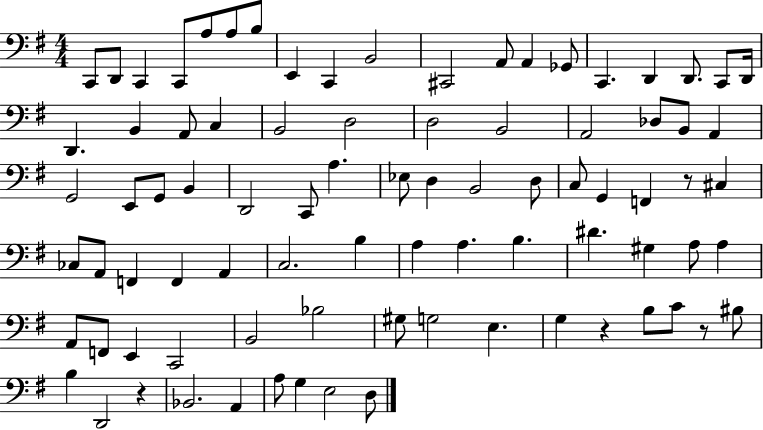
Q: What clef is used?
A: bass